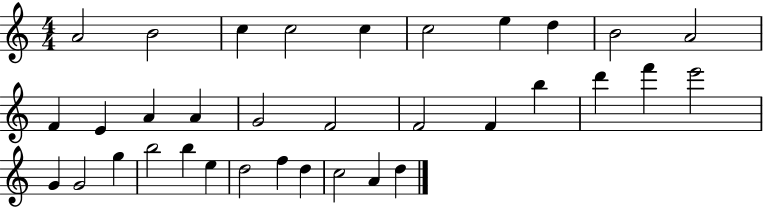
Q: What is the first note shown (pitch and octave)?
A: A4